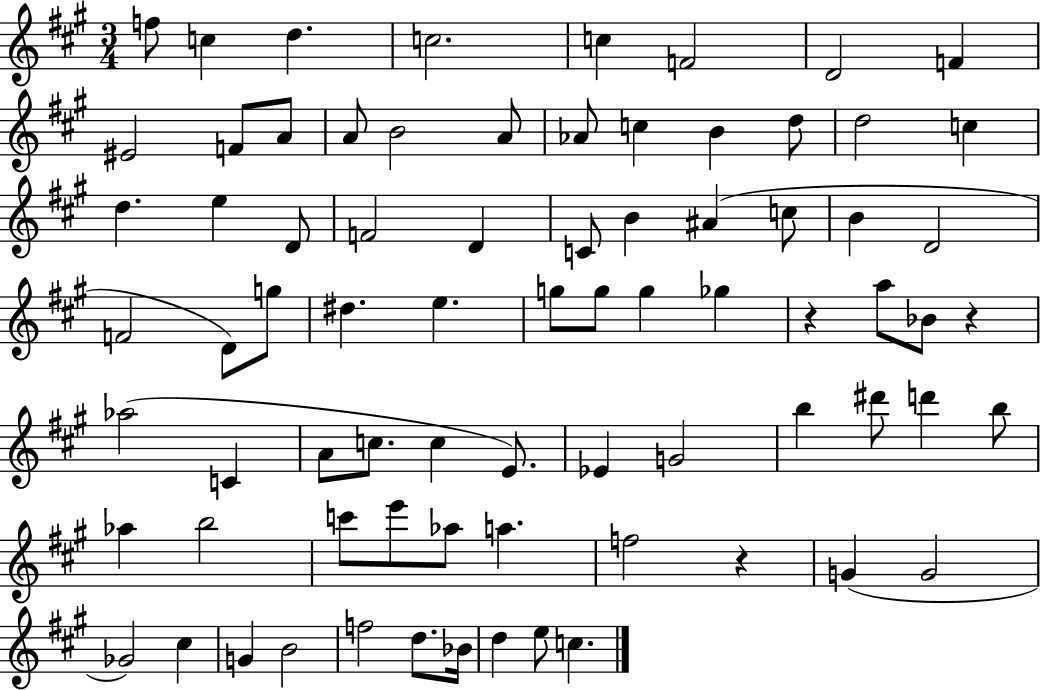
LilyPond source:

{
  \clef treble
  \numericTimeSignature
  \time 3/4
  \key a \major
  f''8 c''4 d''4. | c''2. | c''4 f'2 | d'2 f'4 | \break eis'2 f'8 a'8 | a'8 b'2 a'8 | aes'8 c''4 b'4 d''8 | d''2 c''4 | \break d''4. e''4 d'8 | f'2 d'4 | c'8 b'4 ais'4( c''8 | b'4 d'2 | \break f'2 d'8) g''8 | dis''4. e''4. | g''8 g''8 g''4 ges''4 | r4 a''8 bes'8 r4 | \break aes''2( c'4 | a'8 c''8. c''4 e'8.) | ees'4 g'2 | b''4 dis'''8 d'''4 b''8 | \break aes''4 b''2 | c'''8 e'''8 aes''8 a''4. | f''2 r4 | g'4( g'2 | \break ges'2) cis''4 | g'4 b'2 | f''2 d''8. bes'16 | d''4 e''8 c''4. | \break \bar "|."
}